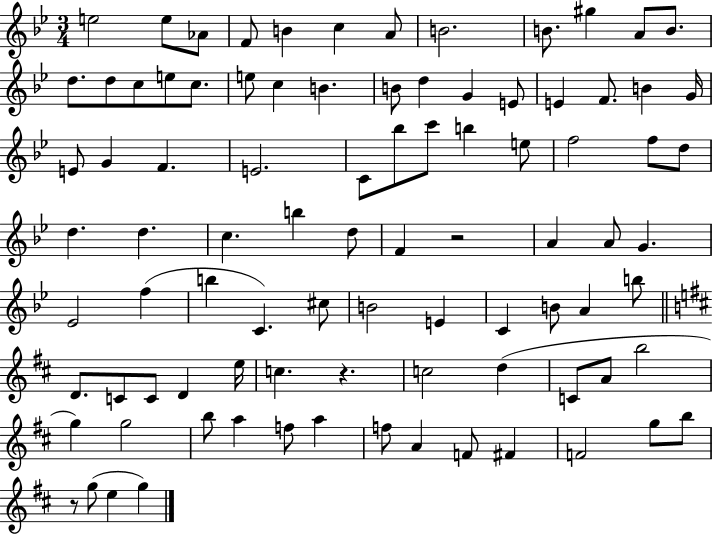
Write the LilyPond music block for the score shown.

{
  \clef treble
  \numericTimeSignature
  \time 3/4
  \key bes \major
  e''2 e''8 aes'8 | f'8 b'4 c''4 a'8 | b'2. | b'8. gis''4 a'8 b'8. | \break d''8. d''8 c''8 e''8 c''8. | e''8 c''4 b'4. | b'8 d''4 g'4 e'8 | e'4 f'8. b'4 g'16 | \break e'8 g'4 f'4. | e'2. | c'8 bes''8 c'''8 b''4 e''8 | f''2 f''8 d''8 | \break d''4. d''4. | c''4. b''4 d''8 | f'4 r2 | a'4 a'8 g'4. | \break ees'2 f''4( | b''4 c'4.) cis''8 | b'2 e'4 | c'4 b'8 a'4 b''8 | \break \bar "||" \break \key b \minor d'8. c'8 c'8 d'4 e''16 | c''4. r4. | c''2 d''4( | c'8 a'8 b''2 | \break g''4) g''2 | b''8 a''4 f''8 a''4 | f''8 a'4 f'8 fis'4 | f'2 g''8 b''8 | \break r8 g''8( e''4 g''4) | \bar "|."
}